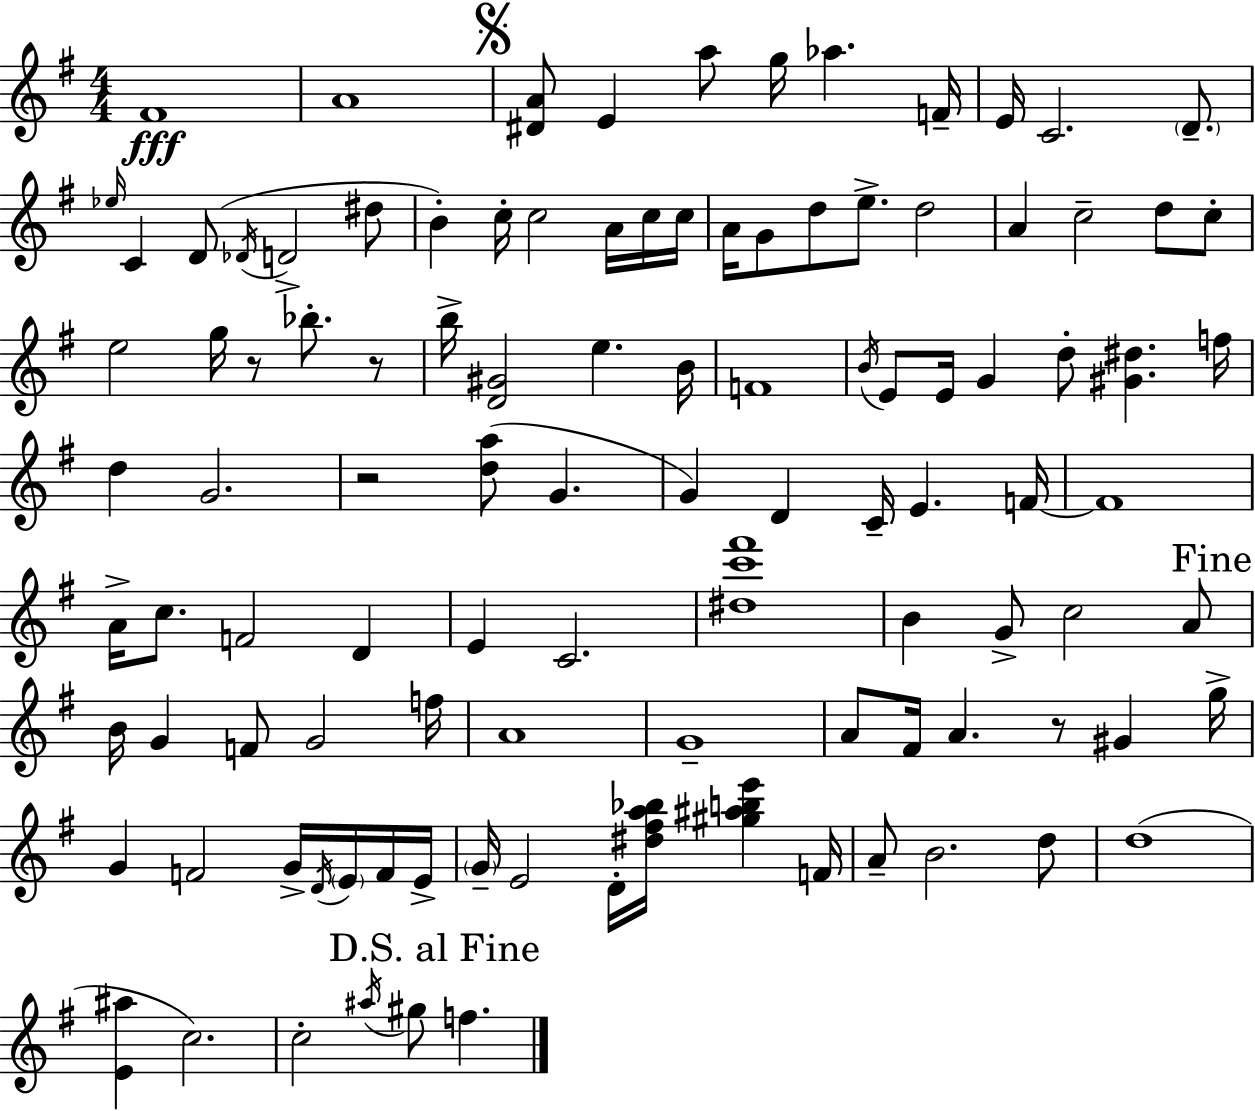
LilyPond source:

{
  \clef treble
  \numericTimeSignature
  \time 4/4
  \key g \major
  fis'1\fff | a'1 | \mark \markup { \musicglyph "scripts.segno" } <dis' a'>8 e'4 a''8 g''16 aes''4. f'16-- | e'16 c'2. \parenthesize d'8.-- | \break \grace { ees''16 } c'4 d'8( \acciaccatura { des'16 } d'2-> dis''8 | b'4-.) c''16-. c''2 a'16 c''16 c''16 | a'16 g'8 d''8 e''8.-> d''2 | a'4 c''2-- d''8 c''8-. | \break e''2 g''16 r8 bes''8.-. r8 | b''16-> <d' gis'>2 e''4. b'16 | f'1 | \acciaccatura { b'16 } e'8 e'16 g'4 d''8-. <gis' dis''>4. f''16 | \break d''4 g'2. | r2 <d'' a''>8( g'4. | g'4) d'4 c'16-- e'4. f'16~ | f'1 | \break a'16-> c''8. f'2 d'4 | e'4 c'2. | <dis'' c''' fis'''>1 | b'4 g'8-> c''2 a'8 | \break \once \override Score.RehearsalMark.break-visibility = #begin-of-line-invisible \once \override Score.RehearsalMark.self-alignment-X = #RIGHT \mark "Fine" b'16 g'4 f'8 g'2 f''16 | a'1 | g'1-- | a'8 fis'16 a'4. r8 gis'4 g''16-> | \break g'4 f'2 g'16-> \acciaccatura { d'16 } \parenthesize e'16 f'16 e'16-> | \parenthesize g'16-- e'2 d'16-. <dis'' fis'' a'' bes''>16 <gis'' ais'' b'' e'''>4 f'16 | a'8-- b'2. d''8 | d''1( | \break <e' ais''>4 c''2.) | c''2-. \acciaccatura { ais''16 } gis''8 f''4. | \once \override Score.RehearsalMark.break-visibility = #begin-of-line-invisible \once \override Score.RehearsalMark.self-alignment-X = #RIGHT \mark "D.S. al Fine" \bar "|."
}